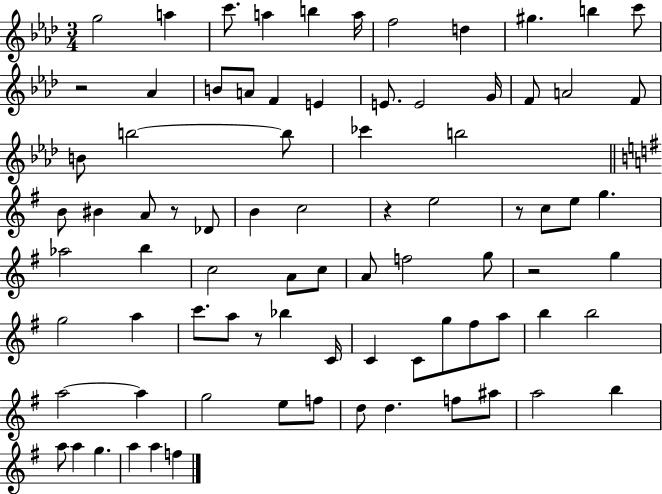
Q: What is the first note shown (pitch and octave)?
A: G5